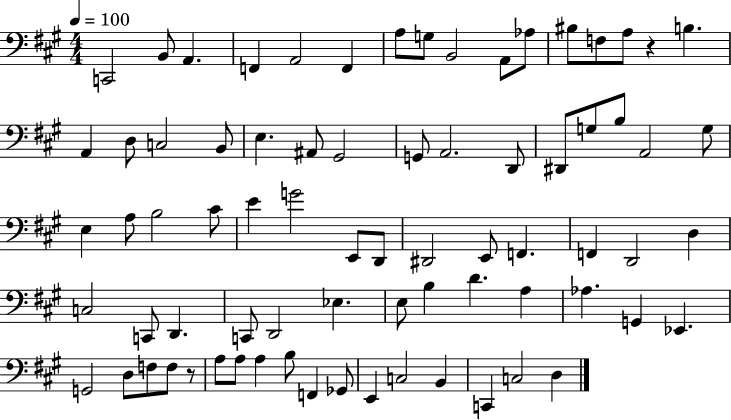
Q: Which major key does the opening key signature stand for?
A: A major